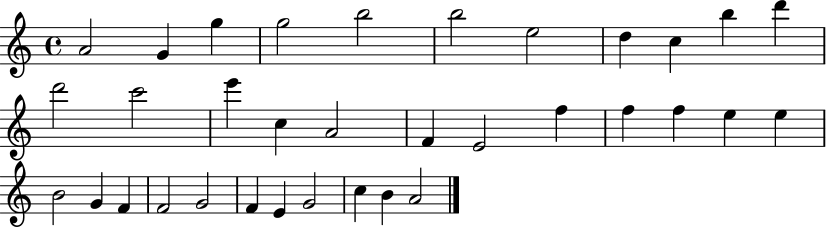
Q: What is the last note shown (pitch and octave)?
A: A4